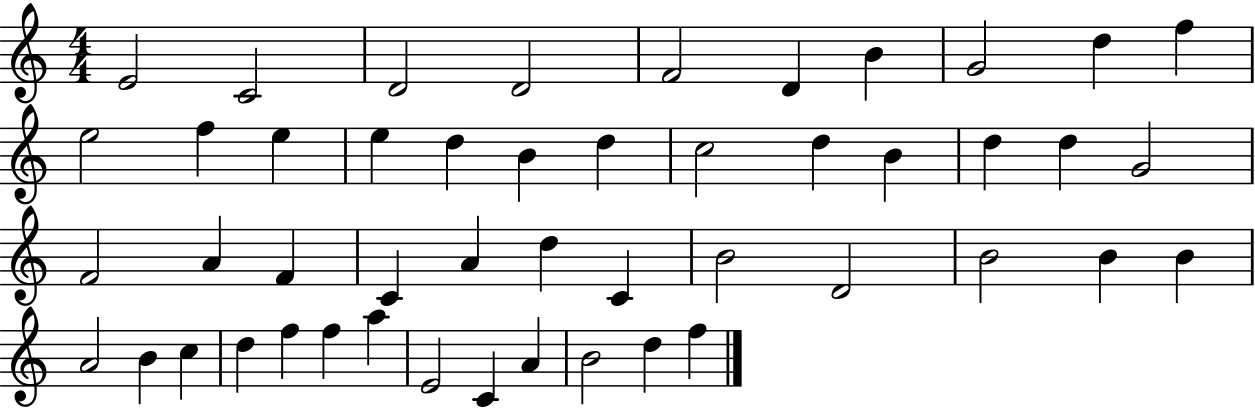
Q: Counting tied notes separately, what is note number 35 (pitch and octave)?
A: B4